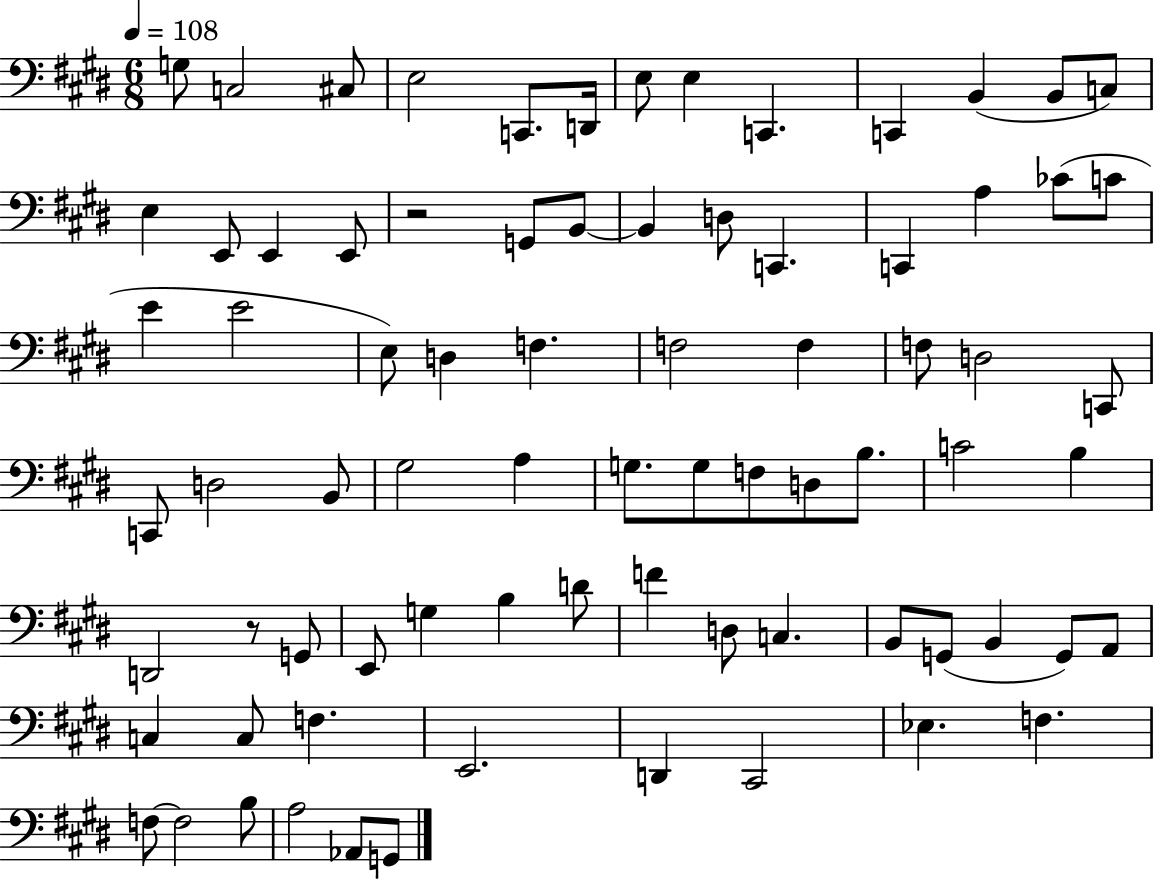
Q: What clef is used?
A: bass